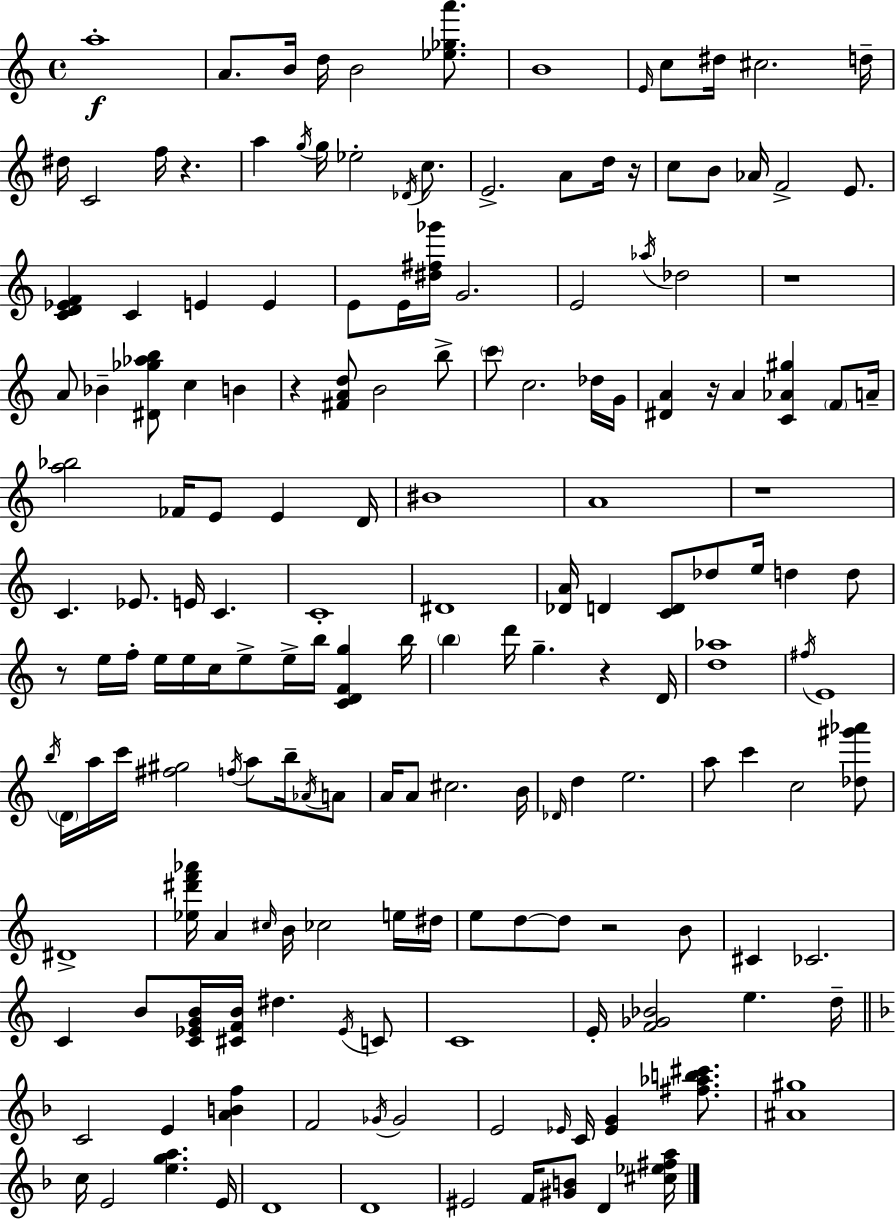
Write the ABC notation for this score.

X:1
T:
M:C
L:1/8
K:C
!f!.a8 | A3/2 B/2 d/2 B4 [_e_ga']3/2 | B8 | {E/2} c ^d/2 ^c6 !tenuto!=d/2 |
^d/2 C4 f/2 z3 | a2 {/g/2} g/2 ._e4 {/_D/2} c3/2 | !accent!E6 A d/2 z/2 | c B _A/2 !accent!F4 E3/2 |
[CD_EF]2 C2 =E2 =E2 | E E/2 [^d^f_g']/2 =G6 | E4 {/_a/2} _d4 | z8 |
A !tenuto!_B2 [^D_g_a=b] c2 =B2 | z2 [^FAd] B4 !accent!b | c' c6 _d/2 G/2 | [^DA]2 z/2 A2 [C_A^g]2 F !tenuto!=A/2 |
[a_b]4 _F/2 E E2 D/2 | ^B8 | A8 | z8 |
C3 _E3/2 =E/2 C3 | .C8 | ^D8 | [_DA]/2 =D2 [C=D] _d e/2 =d2 =d |
z e/2 .f/2 e/2 e/2 c/2 !accent!e !accent!e/2 b/2 [CDFg]2 b/2 | b2 d'/2 !tenuto!g3 z2 D/2 | [d_a]8 | {/^f/2} E8 |
{/b/2} D/2 a/2 c'/2 [^f^g]4 {/=f/2} a !tenuto!b/2 {/_A/2} =A | A/2 A ^c6 B/2 | {_D/2} =d2 e6 | a c'2 c4 [_d^g'_a'] |
!accent!^D8 | [_e^d'f'_a']/2 =A2 {^c/2} B/2 _c4 =e/2 ^d/2 | e d- d z4 B | ^C2 _C6 |
C2 B [C_EGB]/2 [^CFB]/2 ^d3 {/_E/2} =C | C8 | .E/2 [F_G_B]4 e3 !tenuto!d/2 ||
K:F
C4 E2 [A=Bf]2 | F4 {/_G/2} _G4 | E4 {_E/2} C/2 [_EG]2 [^f_a=b^c']3/2 | [^A^g]8 |
c/2 E4 [ega]3 E/2 | D8 | D8 | ^E4 F/2 [^G=B] D2 [^c_e^fa]/2 |]